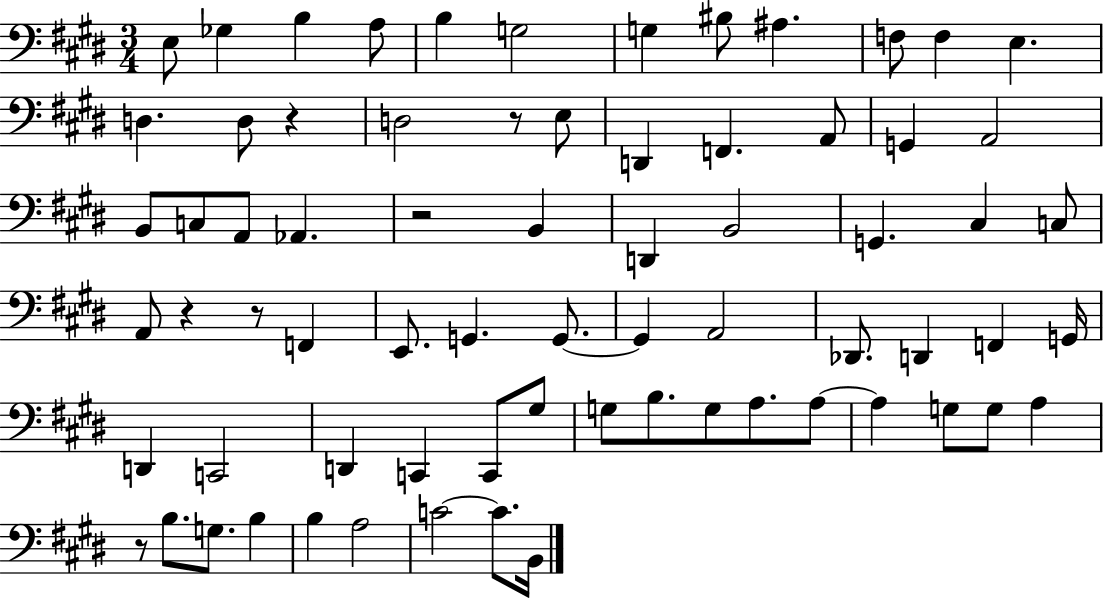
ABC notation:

X:1
T:
M:3/4
L:1/8
K:E clef=bass
E, _G,2 B,2 A, | B,2 =G,4 | =G,2 ^B, ^A,3 | =F, =F,2 E,3 |
=D,3 =D, z2 | =D,4 z E, | =D,,2 =F,,3 A,, | =G,,2 A,,4 |
B,, =C, A,, _A,,3 | z4 B,,2 | =D,,2 B,,4 | =G,,3 C,2 =C, |
A,, z2 z =F,,2 | E,,3/2 =G,,3 =G,,3/2- | =G,,2 A,,4 | _D,,3/2 =D,,2 =F,,2 =G,,/2 |
=D,,2 =C,,4 | =D,,2 =C,,2 =C,, G, | =G, B,3/2 =G, A,3/2 A,- | A,2 =G, =G, A,2 |
z B,3/2 =G,3/2 B,2 | B,2 A,4 | =C4- =C3/2 B,,/2 |]